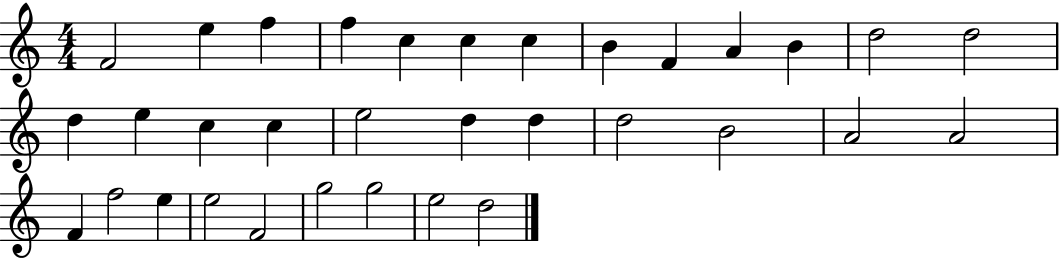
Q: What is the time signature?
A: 4/4